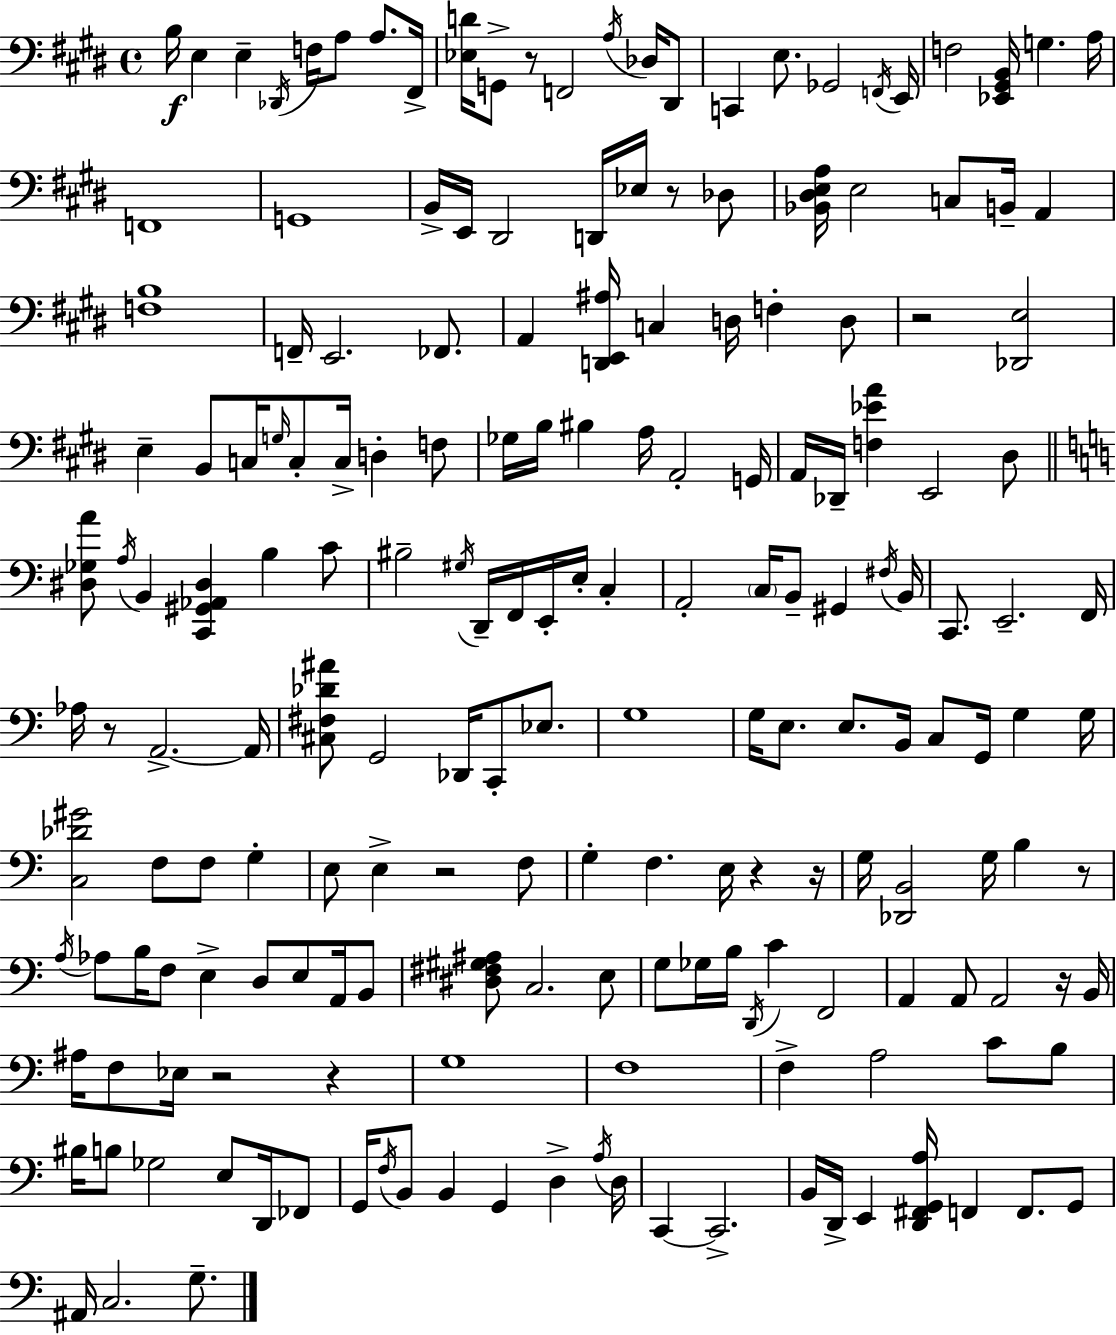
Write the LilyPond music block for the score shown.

{
  \clef bass
  \time 4/4
  \defaultTimeSignature
  \key e \major
  b16\f e4 e4-- \acciaccatura { des,16 } f16 a8 a8. fis,16-> | <ees d'>16 g,8-> r8 f,2 \acciaccatura { a16 } des16 dis,8 | c,4 e8. ges,2 \acciaccatura { f,16 } e,16 | f2 <ees, gis, b,>16 g4. a16 | \break f,1 | g,1 | b,16-> e,16 dis,2 d,16 ees16 r8 des8 | <bes, dis e a>16 e2 c8 b,16-- a,4 | \break <f b>1 | f,16-- e,2. fes,8. | a,4 <d, e, ais>16 c4 d16 f4-. d8 | r2 <des, e>2 | \break e4-- b,8 c16 \grace { g16 } c8-. c16-> d4-. f8 | ges16 b16 bis4 a16 a,2-. g,16 | a,16 des,16-- <f ees' a'>4 e,2 dis8 | \bar "||" \break \key a \minor <dis ges a'>8 \acciaccatura { a16 } b,4 <c, gis, aes, dis>4 b4 c'8 | bis2-- \acciaccatura { gis16 } d,16-- f,16 e,16-. e16-. c4-. | a,2-. \parenthesize c16 b,8-- gis,4 \acciaccatura { fis16 } b,16 | c,8. e,2.-- f,16 | \break aes16 r8 a,2.->~ a,16 | <cis fis des' ais'>8 g,2 des,16 c,8-. ees8. | g1 | g16 e8. e8. b,16 c8 g,16 g4 g16 | \break <c des' gis'>2 f8 f8 g4-. | e8 e4-> r2 f8 | g4-. f4. e16 r4 r16 | g16 <des, b,>2 g16 b4 r8 | \break \acciaccatura { a16 } aes8 b16 f8 e4-> d8 e8 a,16 b,8 | <dis fis gis ais>8 c2. e8 | g8 ges16 b16 \acciaccatura { d,16 } c'4 f,2 | a,4 a,8 a,2 r16 b,16 | \break ais16 f8 ees16 r2 r4 | g1 | f1 | f4-> a2 c'8 b8 | \break bis16 b8 ges2 e8 d,16 fes,8 | g,16 \acciaccatura { f16 } b,8 b,4 g,4 d4-> \acciaccatura { a16 } d16 | c,4~ c,2.-> | b,16 d,16-> e,4 <d, fis, g, a>16 f,4 f,8. g,8 | \break ais,16 c2. g8.-- | \bar "|."
}